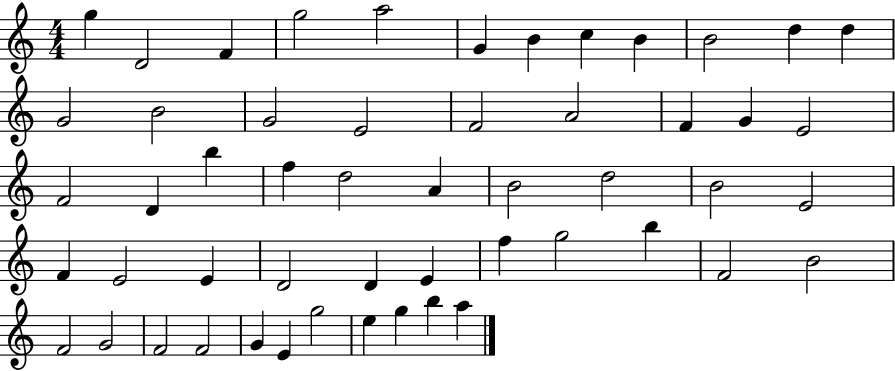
G5/q D4/h F4/q G5/h A5/h G4/q B4/q C5/q B4/q B4/h D5/q D5/q G4/h B4/h G4/h E4/h F4/h A4/h F4/q G4/q E4/h F4/h D4/q B5/q F5/q D5/h A4/q B4/h D5/h B4/h E4/h F4/q E4/h E4/q D4/h D4/q E4/q F5/q G5/h B5/q F4/h B4/h F4/h G4/h F4/h F4/h G4/q E4/q G5/h E5/q G5/q B5/q A5/q